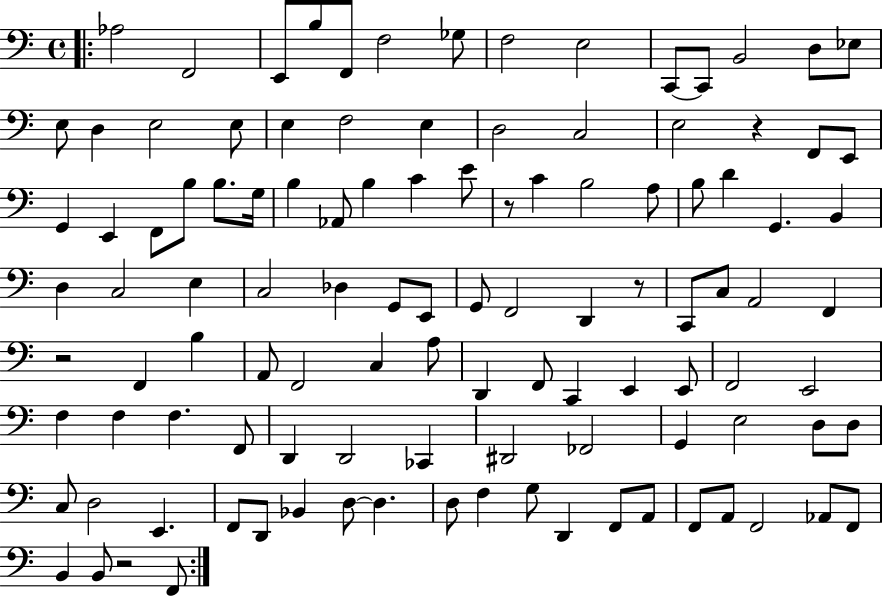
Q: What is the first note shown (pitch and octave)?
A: Ab3